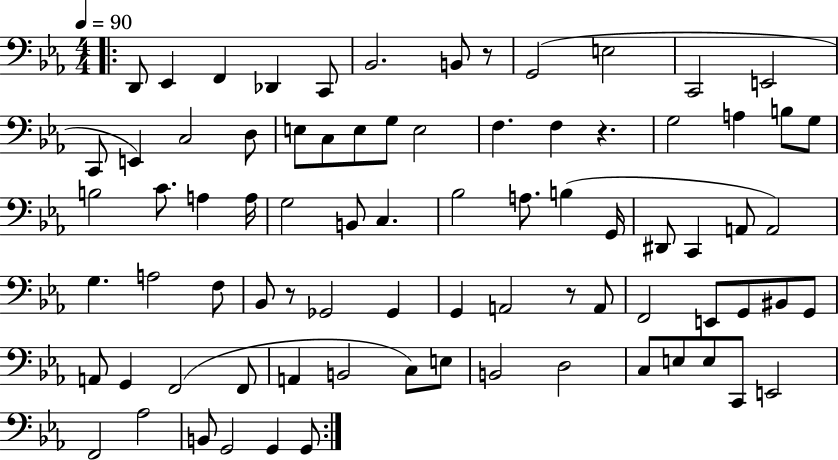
D2/e Eb2/q F2/q Db2/q C2/e Bb2/h. B2/e R/e G2/h E3/h C2/h E2/h C2/e E2/q C3/h D3/e E3/e C3/e E3/e G3/e E3/h F3/q. F3/q R/q. G3/h A3/q B3/e G3/e B3/h C4/e. A3/q A3/s G3/h B2/e C3/q. Bb3/h A3/e. B3/q G2/s D#2/e C2/q A2/e A2/h G3/q. A3/h F3/e Bb2/e R/e Gb2/h Gb2/q G2/q A2/h R/e A2/e F2/h E2/e G2/e B#2/e G2/e A2/e G2/q F2/h F2/e A2/q B2/h C3/e E3/e B2/h D3/h C3/e E3/e E3/e C2/e E2/h F2/h Ab3/h B2/e G2/h G2/q G2/e